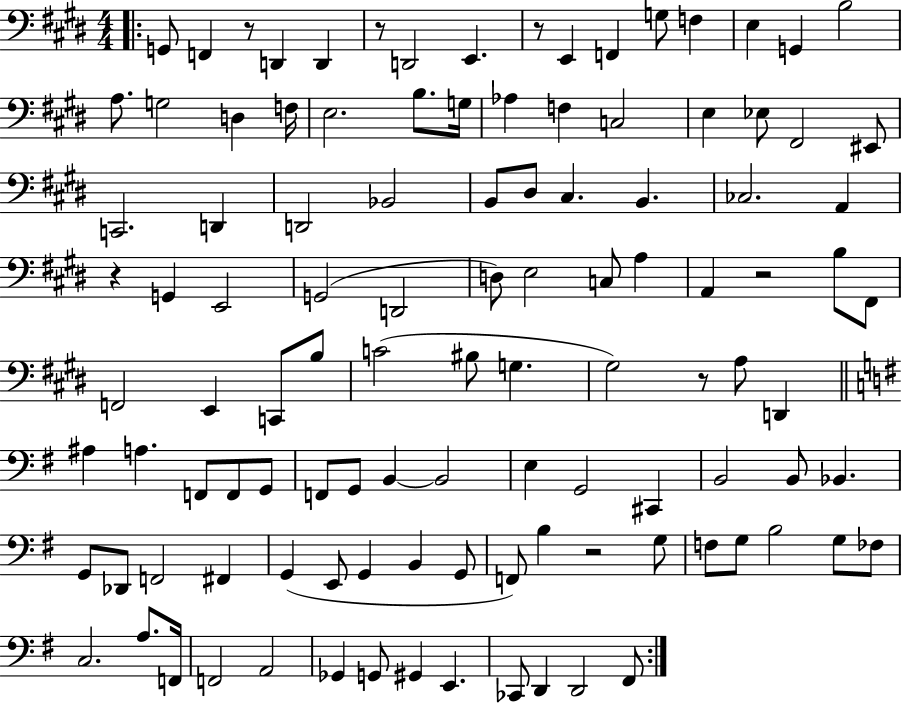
X:1
T:
M:4/4
L:1/8
K:E clef=bass
|: =G,, =F,,2 z =D,,2 =D,,2 | z =D,,4 E,,3 | z E,,2 =F,,2 =G, =F,2 | E,2 =G,,2 B,4 |
A,3/2 =G,4 =D,2 =F,/2 | E,6 B,3/2 =G,/2 | _A,2 =F,2 =C,4 | E,2 _E, F,,4 ^E,, |
=C,,6 =D,,2 | =D,,4 _B,,4 | B,, D, C,3 B,,3 | _C,6 A,,2 |
z2 =G,,2 E,,4 | (=G,,4 =D,,4 | =D,) E,4 =C, A,2 | A,,2 z4 B, F,, |
=F,,4 E,,2 =C,, B, | (=C4 ^B, =G,3 | G,4) z A, =D,,2 ||
K:Em clef=bass
^A,2 =A,3 =F,, =F,, G,, | =F,, G,, B,,2- B,,4 | E,2 G,,4 ^C,,2 | B,,4 B,, _B,,3 |
G,, _D,, =F,,4 ^F,,2 | (G,,2 E,, G,,2 B,,2 G,, | =F,,) B,2 z4 G, | =F, G, B,4 G, _F, |
C,6 A,3/2 =F,,/2 | =F,,4 A,,4 | _G,,2 =G,, ^G,,2 E,,3 | _C,, D,,2 D,,4 F,, :|